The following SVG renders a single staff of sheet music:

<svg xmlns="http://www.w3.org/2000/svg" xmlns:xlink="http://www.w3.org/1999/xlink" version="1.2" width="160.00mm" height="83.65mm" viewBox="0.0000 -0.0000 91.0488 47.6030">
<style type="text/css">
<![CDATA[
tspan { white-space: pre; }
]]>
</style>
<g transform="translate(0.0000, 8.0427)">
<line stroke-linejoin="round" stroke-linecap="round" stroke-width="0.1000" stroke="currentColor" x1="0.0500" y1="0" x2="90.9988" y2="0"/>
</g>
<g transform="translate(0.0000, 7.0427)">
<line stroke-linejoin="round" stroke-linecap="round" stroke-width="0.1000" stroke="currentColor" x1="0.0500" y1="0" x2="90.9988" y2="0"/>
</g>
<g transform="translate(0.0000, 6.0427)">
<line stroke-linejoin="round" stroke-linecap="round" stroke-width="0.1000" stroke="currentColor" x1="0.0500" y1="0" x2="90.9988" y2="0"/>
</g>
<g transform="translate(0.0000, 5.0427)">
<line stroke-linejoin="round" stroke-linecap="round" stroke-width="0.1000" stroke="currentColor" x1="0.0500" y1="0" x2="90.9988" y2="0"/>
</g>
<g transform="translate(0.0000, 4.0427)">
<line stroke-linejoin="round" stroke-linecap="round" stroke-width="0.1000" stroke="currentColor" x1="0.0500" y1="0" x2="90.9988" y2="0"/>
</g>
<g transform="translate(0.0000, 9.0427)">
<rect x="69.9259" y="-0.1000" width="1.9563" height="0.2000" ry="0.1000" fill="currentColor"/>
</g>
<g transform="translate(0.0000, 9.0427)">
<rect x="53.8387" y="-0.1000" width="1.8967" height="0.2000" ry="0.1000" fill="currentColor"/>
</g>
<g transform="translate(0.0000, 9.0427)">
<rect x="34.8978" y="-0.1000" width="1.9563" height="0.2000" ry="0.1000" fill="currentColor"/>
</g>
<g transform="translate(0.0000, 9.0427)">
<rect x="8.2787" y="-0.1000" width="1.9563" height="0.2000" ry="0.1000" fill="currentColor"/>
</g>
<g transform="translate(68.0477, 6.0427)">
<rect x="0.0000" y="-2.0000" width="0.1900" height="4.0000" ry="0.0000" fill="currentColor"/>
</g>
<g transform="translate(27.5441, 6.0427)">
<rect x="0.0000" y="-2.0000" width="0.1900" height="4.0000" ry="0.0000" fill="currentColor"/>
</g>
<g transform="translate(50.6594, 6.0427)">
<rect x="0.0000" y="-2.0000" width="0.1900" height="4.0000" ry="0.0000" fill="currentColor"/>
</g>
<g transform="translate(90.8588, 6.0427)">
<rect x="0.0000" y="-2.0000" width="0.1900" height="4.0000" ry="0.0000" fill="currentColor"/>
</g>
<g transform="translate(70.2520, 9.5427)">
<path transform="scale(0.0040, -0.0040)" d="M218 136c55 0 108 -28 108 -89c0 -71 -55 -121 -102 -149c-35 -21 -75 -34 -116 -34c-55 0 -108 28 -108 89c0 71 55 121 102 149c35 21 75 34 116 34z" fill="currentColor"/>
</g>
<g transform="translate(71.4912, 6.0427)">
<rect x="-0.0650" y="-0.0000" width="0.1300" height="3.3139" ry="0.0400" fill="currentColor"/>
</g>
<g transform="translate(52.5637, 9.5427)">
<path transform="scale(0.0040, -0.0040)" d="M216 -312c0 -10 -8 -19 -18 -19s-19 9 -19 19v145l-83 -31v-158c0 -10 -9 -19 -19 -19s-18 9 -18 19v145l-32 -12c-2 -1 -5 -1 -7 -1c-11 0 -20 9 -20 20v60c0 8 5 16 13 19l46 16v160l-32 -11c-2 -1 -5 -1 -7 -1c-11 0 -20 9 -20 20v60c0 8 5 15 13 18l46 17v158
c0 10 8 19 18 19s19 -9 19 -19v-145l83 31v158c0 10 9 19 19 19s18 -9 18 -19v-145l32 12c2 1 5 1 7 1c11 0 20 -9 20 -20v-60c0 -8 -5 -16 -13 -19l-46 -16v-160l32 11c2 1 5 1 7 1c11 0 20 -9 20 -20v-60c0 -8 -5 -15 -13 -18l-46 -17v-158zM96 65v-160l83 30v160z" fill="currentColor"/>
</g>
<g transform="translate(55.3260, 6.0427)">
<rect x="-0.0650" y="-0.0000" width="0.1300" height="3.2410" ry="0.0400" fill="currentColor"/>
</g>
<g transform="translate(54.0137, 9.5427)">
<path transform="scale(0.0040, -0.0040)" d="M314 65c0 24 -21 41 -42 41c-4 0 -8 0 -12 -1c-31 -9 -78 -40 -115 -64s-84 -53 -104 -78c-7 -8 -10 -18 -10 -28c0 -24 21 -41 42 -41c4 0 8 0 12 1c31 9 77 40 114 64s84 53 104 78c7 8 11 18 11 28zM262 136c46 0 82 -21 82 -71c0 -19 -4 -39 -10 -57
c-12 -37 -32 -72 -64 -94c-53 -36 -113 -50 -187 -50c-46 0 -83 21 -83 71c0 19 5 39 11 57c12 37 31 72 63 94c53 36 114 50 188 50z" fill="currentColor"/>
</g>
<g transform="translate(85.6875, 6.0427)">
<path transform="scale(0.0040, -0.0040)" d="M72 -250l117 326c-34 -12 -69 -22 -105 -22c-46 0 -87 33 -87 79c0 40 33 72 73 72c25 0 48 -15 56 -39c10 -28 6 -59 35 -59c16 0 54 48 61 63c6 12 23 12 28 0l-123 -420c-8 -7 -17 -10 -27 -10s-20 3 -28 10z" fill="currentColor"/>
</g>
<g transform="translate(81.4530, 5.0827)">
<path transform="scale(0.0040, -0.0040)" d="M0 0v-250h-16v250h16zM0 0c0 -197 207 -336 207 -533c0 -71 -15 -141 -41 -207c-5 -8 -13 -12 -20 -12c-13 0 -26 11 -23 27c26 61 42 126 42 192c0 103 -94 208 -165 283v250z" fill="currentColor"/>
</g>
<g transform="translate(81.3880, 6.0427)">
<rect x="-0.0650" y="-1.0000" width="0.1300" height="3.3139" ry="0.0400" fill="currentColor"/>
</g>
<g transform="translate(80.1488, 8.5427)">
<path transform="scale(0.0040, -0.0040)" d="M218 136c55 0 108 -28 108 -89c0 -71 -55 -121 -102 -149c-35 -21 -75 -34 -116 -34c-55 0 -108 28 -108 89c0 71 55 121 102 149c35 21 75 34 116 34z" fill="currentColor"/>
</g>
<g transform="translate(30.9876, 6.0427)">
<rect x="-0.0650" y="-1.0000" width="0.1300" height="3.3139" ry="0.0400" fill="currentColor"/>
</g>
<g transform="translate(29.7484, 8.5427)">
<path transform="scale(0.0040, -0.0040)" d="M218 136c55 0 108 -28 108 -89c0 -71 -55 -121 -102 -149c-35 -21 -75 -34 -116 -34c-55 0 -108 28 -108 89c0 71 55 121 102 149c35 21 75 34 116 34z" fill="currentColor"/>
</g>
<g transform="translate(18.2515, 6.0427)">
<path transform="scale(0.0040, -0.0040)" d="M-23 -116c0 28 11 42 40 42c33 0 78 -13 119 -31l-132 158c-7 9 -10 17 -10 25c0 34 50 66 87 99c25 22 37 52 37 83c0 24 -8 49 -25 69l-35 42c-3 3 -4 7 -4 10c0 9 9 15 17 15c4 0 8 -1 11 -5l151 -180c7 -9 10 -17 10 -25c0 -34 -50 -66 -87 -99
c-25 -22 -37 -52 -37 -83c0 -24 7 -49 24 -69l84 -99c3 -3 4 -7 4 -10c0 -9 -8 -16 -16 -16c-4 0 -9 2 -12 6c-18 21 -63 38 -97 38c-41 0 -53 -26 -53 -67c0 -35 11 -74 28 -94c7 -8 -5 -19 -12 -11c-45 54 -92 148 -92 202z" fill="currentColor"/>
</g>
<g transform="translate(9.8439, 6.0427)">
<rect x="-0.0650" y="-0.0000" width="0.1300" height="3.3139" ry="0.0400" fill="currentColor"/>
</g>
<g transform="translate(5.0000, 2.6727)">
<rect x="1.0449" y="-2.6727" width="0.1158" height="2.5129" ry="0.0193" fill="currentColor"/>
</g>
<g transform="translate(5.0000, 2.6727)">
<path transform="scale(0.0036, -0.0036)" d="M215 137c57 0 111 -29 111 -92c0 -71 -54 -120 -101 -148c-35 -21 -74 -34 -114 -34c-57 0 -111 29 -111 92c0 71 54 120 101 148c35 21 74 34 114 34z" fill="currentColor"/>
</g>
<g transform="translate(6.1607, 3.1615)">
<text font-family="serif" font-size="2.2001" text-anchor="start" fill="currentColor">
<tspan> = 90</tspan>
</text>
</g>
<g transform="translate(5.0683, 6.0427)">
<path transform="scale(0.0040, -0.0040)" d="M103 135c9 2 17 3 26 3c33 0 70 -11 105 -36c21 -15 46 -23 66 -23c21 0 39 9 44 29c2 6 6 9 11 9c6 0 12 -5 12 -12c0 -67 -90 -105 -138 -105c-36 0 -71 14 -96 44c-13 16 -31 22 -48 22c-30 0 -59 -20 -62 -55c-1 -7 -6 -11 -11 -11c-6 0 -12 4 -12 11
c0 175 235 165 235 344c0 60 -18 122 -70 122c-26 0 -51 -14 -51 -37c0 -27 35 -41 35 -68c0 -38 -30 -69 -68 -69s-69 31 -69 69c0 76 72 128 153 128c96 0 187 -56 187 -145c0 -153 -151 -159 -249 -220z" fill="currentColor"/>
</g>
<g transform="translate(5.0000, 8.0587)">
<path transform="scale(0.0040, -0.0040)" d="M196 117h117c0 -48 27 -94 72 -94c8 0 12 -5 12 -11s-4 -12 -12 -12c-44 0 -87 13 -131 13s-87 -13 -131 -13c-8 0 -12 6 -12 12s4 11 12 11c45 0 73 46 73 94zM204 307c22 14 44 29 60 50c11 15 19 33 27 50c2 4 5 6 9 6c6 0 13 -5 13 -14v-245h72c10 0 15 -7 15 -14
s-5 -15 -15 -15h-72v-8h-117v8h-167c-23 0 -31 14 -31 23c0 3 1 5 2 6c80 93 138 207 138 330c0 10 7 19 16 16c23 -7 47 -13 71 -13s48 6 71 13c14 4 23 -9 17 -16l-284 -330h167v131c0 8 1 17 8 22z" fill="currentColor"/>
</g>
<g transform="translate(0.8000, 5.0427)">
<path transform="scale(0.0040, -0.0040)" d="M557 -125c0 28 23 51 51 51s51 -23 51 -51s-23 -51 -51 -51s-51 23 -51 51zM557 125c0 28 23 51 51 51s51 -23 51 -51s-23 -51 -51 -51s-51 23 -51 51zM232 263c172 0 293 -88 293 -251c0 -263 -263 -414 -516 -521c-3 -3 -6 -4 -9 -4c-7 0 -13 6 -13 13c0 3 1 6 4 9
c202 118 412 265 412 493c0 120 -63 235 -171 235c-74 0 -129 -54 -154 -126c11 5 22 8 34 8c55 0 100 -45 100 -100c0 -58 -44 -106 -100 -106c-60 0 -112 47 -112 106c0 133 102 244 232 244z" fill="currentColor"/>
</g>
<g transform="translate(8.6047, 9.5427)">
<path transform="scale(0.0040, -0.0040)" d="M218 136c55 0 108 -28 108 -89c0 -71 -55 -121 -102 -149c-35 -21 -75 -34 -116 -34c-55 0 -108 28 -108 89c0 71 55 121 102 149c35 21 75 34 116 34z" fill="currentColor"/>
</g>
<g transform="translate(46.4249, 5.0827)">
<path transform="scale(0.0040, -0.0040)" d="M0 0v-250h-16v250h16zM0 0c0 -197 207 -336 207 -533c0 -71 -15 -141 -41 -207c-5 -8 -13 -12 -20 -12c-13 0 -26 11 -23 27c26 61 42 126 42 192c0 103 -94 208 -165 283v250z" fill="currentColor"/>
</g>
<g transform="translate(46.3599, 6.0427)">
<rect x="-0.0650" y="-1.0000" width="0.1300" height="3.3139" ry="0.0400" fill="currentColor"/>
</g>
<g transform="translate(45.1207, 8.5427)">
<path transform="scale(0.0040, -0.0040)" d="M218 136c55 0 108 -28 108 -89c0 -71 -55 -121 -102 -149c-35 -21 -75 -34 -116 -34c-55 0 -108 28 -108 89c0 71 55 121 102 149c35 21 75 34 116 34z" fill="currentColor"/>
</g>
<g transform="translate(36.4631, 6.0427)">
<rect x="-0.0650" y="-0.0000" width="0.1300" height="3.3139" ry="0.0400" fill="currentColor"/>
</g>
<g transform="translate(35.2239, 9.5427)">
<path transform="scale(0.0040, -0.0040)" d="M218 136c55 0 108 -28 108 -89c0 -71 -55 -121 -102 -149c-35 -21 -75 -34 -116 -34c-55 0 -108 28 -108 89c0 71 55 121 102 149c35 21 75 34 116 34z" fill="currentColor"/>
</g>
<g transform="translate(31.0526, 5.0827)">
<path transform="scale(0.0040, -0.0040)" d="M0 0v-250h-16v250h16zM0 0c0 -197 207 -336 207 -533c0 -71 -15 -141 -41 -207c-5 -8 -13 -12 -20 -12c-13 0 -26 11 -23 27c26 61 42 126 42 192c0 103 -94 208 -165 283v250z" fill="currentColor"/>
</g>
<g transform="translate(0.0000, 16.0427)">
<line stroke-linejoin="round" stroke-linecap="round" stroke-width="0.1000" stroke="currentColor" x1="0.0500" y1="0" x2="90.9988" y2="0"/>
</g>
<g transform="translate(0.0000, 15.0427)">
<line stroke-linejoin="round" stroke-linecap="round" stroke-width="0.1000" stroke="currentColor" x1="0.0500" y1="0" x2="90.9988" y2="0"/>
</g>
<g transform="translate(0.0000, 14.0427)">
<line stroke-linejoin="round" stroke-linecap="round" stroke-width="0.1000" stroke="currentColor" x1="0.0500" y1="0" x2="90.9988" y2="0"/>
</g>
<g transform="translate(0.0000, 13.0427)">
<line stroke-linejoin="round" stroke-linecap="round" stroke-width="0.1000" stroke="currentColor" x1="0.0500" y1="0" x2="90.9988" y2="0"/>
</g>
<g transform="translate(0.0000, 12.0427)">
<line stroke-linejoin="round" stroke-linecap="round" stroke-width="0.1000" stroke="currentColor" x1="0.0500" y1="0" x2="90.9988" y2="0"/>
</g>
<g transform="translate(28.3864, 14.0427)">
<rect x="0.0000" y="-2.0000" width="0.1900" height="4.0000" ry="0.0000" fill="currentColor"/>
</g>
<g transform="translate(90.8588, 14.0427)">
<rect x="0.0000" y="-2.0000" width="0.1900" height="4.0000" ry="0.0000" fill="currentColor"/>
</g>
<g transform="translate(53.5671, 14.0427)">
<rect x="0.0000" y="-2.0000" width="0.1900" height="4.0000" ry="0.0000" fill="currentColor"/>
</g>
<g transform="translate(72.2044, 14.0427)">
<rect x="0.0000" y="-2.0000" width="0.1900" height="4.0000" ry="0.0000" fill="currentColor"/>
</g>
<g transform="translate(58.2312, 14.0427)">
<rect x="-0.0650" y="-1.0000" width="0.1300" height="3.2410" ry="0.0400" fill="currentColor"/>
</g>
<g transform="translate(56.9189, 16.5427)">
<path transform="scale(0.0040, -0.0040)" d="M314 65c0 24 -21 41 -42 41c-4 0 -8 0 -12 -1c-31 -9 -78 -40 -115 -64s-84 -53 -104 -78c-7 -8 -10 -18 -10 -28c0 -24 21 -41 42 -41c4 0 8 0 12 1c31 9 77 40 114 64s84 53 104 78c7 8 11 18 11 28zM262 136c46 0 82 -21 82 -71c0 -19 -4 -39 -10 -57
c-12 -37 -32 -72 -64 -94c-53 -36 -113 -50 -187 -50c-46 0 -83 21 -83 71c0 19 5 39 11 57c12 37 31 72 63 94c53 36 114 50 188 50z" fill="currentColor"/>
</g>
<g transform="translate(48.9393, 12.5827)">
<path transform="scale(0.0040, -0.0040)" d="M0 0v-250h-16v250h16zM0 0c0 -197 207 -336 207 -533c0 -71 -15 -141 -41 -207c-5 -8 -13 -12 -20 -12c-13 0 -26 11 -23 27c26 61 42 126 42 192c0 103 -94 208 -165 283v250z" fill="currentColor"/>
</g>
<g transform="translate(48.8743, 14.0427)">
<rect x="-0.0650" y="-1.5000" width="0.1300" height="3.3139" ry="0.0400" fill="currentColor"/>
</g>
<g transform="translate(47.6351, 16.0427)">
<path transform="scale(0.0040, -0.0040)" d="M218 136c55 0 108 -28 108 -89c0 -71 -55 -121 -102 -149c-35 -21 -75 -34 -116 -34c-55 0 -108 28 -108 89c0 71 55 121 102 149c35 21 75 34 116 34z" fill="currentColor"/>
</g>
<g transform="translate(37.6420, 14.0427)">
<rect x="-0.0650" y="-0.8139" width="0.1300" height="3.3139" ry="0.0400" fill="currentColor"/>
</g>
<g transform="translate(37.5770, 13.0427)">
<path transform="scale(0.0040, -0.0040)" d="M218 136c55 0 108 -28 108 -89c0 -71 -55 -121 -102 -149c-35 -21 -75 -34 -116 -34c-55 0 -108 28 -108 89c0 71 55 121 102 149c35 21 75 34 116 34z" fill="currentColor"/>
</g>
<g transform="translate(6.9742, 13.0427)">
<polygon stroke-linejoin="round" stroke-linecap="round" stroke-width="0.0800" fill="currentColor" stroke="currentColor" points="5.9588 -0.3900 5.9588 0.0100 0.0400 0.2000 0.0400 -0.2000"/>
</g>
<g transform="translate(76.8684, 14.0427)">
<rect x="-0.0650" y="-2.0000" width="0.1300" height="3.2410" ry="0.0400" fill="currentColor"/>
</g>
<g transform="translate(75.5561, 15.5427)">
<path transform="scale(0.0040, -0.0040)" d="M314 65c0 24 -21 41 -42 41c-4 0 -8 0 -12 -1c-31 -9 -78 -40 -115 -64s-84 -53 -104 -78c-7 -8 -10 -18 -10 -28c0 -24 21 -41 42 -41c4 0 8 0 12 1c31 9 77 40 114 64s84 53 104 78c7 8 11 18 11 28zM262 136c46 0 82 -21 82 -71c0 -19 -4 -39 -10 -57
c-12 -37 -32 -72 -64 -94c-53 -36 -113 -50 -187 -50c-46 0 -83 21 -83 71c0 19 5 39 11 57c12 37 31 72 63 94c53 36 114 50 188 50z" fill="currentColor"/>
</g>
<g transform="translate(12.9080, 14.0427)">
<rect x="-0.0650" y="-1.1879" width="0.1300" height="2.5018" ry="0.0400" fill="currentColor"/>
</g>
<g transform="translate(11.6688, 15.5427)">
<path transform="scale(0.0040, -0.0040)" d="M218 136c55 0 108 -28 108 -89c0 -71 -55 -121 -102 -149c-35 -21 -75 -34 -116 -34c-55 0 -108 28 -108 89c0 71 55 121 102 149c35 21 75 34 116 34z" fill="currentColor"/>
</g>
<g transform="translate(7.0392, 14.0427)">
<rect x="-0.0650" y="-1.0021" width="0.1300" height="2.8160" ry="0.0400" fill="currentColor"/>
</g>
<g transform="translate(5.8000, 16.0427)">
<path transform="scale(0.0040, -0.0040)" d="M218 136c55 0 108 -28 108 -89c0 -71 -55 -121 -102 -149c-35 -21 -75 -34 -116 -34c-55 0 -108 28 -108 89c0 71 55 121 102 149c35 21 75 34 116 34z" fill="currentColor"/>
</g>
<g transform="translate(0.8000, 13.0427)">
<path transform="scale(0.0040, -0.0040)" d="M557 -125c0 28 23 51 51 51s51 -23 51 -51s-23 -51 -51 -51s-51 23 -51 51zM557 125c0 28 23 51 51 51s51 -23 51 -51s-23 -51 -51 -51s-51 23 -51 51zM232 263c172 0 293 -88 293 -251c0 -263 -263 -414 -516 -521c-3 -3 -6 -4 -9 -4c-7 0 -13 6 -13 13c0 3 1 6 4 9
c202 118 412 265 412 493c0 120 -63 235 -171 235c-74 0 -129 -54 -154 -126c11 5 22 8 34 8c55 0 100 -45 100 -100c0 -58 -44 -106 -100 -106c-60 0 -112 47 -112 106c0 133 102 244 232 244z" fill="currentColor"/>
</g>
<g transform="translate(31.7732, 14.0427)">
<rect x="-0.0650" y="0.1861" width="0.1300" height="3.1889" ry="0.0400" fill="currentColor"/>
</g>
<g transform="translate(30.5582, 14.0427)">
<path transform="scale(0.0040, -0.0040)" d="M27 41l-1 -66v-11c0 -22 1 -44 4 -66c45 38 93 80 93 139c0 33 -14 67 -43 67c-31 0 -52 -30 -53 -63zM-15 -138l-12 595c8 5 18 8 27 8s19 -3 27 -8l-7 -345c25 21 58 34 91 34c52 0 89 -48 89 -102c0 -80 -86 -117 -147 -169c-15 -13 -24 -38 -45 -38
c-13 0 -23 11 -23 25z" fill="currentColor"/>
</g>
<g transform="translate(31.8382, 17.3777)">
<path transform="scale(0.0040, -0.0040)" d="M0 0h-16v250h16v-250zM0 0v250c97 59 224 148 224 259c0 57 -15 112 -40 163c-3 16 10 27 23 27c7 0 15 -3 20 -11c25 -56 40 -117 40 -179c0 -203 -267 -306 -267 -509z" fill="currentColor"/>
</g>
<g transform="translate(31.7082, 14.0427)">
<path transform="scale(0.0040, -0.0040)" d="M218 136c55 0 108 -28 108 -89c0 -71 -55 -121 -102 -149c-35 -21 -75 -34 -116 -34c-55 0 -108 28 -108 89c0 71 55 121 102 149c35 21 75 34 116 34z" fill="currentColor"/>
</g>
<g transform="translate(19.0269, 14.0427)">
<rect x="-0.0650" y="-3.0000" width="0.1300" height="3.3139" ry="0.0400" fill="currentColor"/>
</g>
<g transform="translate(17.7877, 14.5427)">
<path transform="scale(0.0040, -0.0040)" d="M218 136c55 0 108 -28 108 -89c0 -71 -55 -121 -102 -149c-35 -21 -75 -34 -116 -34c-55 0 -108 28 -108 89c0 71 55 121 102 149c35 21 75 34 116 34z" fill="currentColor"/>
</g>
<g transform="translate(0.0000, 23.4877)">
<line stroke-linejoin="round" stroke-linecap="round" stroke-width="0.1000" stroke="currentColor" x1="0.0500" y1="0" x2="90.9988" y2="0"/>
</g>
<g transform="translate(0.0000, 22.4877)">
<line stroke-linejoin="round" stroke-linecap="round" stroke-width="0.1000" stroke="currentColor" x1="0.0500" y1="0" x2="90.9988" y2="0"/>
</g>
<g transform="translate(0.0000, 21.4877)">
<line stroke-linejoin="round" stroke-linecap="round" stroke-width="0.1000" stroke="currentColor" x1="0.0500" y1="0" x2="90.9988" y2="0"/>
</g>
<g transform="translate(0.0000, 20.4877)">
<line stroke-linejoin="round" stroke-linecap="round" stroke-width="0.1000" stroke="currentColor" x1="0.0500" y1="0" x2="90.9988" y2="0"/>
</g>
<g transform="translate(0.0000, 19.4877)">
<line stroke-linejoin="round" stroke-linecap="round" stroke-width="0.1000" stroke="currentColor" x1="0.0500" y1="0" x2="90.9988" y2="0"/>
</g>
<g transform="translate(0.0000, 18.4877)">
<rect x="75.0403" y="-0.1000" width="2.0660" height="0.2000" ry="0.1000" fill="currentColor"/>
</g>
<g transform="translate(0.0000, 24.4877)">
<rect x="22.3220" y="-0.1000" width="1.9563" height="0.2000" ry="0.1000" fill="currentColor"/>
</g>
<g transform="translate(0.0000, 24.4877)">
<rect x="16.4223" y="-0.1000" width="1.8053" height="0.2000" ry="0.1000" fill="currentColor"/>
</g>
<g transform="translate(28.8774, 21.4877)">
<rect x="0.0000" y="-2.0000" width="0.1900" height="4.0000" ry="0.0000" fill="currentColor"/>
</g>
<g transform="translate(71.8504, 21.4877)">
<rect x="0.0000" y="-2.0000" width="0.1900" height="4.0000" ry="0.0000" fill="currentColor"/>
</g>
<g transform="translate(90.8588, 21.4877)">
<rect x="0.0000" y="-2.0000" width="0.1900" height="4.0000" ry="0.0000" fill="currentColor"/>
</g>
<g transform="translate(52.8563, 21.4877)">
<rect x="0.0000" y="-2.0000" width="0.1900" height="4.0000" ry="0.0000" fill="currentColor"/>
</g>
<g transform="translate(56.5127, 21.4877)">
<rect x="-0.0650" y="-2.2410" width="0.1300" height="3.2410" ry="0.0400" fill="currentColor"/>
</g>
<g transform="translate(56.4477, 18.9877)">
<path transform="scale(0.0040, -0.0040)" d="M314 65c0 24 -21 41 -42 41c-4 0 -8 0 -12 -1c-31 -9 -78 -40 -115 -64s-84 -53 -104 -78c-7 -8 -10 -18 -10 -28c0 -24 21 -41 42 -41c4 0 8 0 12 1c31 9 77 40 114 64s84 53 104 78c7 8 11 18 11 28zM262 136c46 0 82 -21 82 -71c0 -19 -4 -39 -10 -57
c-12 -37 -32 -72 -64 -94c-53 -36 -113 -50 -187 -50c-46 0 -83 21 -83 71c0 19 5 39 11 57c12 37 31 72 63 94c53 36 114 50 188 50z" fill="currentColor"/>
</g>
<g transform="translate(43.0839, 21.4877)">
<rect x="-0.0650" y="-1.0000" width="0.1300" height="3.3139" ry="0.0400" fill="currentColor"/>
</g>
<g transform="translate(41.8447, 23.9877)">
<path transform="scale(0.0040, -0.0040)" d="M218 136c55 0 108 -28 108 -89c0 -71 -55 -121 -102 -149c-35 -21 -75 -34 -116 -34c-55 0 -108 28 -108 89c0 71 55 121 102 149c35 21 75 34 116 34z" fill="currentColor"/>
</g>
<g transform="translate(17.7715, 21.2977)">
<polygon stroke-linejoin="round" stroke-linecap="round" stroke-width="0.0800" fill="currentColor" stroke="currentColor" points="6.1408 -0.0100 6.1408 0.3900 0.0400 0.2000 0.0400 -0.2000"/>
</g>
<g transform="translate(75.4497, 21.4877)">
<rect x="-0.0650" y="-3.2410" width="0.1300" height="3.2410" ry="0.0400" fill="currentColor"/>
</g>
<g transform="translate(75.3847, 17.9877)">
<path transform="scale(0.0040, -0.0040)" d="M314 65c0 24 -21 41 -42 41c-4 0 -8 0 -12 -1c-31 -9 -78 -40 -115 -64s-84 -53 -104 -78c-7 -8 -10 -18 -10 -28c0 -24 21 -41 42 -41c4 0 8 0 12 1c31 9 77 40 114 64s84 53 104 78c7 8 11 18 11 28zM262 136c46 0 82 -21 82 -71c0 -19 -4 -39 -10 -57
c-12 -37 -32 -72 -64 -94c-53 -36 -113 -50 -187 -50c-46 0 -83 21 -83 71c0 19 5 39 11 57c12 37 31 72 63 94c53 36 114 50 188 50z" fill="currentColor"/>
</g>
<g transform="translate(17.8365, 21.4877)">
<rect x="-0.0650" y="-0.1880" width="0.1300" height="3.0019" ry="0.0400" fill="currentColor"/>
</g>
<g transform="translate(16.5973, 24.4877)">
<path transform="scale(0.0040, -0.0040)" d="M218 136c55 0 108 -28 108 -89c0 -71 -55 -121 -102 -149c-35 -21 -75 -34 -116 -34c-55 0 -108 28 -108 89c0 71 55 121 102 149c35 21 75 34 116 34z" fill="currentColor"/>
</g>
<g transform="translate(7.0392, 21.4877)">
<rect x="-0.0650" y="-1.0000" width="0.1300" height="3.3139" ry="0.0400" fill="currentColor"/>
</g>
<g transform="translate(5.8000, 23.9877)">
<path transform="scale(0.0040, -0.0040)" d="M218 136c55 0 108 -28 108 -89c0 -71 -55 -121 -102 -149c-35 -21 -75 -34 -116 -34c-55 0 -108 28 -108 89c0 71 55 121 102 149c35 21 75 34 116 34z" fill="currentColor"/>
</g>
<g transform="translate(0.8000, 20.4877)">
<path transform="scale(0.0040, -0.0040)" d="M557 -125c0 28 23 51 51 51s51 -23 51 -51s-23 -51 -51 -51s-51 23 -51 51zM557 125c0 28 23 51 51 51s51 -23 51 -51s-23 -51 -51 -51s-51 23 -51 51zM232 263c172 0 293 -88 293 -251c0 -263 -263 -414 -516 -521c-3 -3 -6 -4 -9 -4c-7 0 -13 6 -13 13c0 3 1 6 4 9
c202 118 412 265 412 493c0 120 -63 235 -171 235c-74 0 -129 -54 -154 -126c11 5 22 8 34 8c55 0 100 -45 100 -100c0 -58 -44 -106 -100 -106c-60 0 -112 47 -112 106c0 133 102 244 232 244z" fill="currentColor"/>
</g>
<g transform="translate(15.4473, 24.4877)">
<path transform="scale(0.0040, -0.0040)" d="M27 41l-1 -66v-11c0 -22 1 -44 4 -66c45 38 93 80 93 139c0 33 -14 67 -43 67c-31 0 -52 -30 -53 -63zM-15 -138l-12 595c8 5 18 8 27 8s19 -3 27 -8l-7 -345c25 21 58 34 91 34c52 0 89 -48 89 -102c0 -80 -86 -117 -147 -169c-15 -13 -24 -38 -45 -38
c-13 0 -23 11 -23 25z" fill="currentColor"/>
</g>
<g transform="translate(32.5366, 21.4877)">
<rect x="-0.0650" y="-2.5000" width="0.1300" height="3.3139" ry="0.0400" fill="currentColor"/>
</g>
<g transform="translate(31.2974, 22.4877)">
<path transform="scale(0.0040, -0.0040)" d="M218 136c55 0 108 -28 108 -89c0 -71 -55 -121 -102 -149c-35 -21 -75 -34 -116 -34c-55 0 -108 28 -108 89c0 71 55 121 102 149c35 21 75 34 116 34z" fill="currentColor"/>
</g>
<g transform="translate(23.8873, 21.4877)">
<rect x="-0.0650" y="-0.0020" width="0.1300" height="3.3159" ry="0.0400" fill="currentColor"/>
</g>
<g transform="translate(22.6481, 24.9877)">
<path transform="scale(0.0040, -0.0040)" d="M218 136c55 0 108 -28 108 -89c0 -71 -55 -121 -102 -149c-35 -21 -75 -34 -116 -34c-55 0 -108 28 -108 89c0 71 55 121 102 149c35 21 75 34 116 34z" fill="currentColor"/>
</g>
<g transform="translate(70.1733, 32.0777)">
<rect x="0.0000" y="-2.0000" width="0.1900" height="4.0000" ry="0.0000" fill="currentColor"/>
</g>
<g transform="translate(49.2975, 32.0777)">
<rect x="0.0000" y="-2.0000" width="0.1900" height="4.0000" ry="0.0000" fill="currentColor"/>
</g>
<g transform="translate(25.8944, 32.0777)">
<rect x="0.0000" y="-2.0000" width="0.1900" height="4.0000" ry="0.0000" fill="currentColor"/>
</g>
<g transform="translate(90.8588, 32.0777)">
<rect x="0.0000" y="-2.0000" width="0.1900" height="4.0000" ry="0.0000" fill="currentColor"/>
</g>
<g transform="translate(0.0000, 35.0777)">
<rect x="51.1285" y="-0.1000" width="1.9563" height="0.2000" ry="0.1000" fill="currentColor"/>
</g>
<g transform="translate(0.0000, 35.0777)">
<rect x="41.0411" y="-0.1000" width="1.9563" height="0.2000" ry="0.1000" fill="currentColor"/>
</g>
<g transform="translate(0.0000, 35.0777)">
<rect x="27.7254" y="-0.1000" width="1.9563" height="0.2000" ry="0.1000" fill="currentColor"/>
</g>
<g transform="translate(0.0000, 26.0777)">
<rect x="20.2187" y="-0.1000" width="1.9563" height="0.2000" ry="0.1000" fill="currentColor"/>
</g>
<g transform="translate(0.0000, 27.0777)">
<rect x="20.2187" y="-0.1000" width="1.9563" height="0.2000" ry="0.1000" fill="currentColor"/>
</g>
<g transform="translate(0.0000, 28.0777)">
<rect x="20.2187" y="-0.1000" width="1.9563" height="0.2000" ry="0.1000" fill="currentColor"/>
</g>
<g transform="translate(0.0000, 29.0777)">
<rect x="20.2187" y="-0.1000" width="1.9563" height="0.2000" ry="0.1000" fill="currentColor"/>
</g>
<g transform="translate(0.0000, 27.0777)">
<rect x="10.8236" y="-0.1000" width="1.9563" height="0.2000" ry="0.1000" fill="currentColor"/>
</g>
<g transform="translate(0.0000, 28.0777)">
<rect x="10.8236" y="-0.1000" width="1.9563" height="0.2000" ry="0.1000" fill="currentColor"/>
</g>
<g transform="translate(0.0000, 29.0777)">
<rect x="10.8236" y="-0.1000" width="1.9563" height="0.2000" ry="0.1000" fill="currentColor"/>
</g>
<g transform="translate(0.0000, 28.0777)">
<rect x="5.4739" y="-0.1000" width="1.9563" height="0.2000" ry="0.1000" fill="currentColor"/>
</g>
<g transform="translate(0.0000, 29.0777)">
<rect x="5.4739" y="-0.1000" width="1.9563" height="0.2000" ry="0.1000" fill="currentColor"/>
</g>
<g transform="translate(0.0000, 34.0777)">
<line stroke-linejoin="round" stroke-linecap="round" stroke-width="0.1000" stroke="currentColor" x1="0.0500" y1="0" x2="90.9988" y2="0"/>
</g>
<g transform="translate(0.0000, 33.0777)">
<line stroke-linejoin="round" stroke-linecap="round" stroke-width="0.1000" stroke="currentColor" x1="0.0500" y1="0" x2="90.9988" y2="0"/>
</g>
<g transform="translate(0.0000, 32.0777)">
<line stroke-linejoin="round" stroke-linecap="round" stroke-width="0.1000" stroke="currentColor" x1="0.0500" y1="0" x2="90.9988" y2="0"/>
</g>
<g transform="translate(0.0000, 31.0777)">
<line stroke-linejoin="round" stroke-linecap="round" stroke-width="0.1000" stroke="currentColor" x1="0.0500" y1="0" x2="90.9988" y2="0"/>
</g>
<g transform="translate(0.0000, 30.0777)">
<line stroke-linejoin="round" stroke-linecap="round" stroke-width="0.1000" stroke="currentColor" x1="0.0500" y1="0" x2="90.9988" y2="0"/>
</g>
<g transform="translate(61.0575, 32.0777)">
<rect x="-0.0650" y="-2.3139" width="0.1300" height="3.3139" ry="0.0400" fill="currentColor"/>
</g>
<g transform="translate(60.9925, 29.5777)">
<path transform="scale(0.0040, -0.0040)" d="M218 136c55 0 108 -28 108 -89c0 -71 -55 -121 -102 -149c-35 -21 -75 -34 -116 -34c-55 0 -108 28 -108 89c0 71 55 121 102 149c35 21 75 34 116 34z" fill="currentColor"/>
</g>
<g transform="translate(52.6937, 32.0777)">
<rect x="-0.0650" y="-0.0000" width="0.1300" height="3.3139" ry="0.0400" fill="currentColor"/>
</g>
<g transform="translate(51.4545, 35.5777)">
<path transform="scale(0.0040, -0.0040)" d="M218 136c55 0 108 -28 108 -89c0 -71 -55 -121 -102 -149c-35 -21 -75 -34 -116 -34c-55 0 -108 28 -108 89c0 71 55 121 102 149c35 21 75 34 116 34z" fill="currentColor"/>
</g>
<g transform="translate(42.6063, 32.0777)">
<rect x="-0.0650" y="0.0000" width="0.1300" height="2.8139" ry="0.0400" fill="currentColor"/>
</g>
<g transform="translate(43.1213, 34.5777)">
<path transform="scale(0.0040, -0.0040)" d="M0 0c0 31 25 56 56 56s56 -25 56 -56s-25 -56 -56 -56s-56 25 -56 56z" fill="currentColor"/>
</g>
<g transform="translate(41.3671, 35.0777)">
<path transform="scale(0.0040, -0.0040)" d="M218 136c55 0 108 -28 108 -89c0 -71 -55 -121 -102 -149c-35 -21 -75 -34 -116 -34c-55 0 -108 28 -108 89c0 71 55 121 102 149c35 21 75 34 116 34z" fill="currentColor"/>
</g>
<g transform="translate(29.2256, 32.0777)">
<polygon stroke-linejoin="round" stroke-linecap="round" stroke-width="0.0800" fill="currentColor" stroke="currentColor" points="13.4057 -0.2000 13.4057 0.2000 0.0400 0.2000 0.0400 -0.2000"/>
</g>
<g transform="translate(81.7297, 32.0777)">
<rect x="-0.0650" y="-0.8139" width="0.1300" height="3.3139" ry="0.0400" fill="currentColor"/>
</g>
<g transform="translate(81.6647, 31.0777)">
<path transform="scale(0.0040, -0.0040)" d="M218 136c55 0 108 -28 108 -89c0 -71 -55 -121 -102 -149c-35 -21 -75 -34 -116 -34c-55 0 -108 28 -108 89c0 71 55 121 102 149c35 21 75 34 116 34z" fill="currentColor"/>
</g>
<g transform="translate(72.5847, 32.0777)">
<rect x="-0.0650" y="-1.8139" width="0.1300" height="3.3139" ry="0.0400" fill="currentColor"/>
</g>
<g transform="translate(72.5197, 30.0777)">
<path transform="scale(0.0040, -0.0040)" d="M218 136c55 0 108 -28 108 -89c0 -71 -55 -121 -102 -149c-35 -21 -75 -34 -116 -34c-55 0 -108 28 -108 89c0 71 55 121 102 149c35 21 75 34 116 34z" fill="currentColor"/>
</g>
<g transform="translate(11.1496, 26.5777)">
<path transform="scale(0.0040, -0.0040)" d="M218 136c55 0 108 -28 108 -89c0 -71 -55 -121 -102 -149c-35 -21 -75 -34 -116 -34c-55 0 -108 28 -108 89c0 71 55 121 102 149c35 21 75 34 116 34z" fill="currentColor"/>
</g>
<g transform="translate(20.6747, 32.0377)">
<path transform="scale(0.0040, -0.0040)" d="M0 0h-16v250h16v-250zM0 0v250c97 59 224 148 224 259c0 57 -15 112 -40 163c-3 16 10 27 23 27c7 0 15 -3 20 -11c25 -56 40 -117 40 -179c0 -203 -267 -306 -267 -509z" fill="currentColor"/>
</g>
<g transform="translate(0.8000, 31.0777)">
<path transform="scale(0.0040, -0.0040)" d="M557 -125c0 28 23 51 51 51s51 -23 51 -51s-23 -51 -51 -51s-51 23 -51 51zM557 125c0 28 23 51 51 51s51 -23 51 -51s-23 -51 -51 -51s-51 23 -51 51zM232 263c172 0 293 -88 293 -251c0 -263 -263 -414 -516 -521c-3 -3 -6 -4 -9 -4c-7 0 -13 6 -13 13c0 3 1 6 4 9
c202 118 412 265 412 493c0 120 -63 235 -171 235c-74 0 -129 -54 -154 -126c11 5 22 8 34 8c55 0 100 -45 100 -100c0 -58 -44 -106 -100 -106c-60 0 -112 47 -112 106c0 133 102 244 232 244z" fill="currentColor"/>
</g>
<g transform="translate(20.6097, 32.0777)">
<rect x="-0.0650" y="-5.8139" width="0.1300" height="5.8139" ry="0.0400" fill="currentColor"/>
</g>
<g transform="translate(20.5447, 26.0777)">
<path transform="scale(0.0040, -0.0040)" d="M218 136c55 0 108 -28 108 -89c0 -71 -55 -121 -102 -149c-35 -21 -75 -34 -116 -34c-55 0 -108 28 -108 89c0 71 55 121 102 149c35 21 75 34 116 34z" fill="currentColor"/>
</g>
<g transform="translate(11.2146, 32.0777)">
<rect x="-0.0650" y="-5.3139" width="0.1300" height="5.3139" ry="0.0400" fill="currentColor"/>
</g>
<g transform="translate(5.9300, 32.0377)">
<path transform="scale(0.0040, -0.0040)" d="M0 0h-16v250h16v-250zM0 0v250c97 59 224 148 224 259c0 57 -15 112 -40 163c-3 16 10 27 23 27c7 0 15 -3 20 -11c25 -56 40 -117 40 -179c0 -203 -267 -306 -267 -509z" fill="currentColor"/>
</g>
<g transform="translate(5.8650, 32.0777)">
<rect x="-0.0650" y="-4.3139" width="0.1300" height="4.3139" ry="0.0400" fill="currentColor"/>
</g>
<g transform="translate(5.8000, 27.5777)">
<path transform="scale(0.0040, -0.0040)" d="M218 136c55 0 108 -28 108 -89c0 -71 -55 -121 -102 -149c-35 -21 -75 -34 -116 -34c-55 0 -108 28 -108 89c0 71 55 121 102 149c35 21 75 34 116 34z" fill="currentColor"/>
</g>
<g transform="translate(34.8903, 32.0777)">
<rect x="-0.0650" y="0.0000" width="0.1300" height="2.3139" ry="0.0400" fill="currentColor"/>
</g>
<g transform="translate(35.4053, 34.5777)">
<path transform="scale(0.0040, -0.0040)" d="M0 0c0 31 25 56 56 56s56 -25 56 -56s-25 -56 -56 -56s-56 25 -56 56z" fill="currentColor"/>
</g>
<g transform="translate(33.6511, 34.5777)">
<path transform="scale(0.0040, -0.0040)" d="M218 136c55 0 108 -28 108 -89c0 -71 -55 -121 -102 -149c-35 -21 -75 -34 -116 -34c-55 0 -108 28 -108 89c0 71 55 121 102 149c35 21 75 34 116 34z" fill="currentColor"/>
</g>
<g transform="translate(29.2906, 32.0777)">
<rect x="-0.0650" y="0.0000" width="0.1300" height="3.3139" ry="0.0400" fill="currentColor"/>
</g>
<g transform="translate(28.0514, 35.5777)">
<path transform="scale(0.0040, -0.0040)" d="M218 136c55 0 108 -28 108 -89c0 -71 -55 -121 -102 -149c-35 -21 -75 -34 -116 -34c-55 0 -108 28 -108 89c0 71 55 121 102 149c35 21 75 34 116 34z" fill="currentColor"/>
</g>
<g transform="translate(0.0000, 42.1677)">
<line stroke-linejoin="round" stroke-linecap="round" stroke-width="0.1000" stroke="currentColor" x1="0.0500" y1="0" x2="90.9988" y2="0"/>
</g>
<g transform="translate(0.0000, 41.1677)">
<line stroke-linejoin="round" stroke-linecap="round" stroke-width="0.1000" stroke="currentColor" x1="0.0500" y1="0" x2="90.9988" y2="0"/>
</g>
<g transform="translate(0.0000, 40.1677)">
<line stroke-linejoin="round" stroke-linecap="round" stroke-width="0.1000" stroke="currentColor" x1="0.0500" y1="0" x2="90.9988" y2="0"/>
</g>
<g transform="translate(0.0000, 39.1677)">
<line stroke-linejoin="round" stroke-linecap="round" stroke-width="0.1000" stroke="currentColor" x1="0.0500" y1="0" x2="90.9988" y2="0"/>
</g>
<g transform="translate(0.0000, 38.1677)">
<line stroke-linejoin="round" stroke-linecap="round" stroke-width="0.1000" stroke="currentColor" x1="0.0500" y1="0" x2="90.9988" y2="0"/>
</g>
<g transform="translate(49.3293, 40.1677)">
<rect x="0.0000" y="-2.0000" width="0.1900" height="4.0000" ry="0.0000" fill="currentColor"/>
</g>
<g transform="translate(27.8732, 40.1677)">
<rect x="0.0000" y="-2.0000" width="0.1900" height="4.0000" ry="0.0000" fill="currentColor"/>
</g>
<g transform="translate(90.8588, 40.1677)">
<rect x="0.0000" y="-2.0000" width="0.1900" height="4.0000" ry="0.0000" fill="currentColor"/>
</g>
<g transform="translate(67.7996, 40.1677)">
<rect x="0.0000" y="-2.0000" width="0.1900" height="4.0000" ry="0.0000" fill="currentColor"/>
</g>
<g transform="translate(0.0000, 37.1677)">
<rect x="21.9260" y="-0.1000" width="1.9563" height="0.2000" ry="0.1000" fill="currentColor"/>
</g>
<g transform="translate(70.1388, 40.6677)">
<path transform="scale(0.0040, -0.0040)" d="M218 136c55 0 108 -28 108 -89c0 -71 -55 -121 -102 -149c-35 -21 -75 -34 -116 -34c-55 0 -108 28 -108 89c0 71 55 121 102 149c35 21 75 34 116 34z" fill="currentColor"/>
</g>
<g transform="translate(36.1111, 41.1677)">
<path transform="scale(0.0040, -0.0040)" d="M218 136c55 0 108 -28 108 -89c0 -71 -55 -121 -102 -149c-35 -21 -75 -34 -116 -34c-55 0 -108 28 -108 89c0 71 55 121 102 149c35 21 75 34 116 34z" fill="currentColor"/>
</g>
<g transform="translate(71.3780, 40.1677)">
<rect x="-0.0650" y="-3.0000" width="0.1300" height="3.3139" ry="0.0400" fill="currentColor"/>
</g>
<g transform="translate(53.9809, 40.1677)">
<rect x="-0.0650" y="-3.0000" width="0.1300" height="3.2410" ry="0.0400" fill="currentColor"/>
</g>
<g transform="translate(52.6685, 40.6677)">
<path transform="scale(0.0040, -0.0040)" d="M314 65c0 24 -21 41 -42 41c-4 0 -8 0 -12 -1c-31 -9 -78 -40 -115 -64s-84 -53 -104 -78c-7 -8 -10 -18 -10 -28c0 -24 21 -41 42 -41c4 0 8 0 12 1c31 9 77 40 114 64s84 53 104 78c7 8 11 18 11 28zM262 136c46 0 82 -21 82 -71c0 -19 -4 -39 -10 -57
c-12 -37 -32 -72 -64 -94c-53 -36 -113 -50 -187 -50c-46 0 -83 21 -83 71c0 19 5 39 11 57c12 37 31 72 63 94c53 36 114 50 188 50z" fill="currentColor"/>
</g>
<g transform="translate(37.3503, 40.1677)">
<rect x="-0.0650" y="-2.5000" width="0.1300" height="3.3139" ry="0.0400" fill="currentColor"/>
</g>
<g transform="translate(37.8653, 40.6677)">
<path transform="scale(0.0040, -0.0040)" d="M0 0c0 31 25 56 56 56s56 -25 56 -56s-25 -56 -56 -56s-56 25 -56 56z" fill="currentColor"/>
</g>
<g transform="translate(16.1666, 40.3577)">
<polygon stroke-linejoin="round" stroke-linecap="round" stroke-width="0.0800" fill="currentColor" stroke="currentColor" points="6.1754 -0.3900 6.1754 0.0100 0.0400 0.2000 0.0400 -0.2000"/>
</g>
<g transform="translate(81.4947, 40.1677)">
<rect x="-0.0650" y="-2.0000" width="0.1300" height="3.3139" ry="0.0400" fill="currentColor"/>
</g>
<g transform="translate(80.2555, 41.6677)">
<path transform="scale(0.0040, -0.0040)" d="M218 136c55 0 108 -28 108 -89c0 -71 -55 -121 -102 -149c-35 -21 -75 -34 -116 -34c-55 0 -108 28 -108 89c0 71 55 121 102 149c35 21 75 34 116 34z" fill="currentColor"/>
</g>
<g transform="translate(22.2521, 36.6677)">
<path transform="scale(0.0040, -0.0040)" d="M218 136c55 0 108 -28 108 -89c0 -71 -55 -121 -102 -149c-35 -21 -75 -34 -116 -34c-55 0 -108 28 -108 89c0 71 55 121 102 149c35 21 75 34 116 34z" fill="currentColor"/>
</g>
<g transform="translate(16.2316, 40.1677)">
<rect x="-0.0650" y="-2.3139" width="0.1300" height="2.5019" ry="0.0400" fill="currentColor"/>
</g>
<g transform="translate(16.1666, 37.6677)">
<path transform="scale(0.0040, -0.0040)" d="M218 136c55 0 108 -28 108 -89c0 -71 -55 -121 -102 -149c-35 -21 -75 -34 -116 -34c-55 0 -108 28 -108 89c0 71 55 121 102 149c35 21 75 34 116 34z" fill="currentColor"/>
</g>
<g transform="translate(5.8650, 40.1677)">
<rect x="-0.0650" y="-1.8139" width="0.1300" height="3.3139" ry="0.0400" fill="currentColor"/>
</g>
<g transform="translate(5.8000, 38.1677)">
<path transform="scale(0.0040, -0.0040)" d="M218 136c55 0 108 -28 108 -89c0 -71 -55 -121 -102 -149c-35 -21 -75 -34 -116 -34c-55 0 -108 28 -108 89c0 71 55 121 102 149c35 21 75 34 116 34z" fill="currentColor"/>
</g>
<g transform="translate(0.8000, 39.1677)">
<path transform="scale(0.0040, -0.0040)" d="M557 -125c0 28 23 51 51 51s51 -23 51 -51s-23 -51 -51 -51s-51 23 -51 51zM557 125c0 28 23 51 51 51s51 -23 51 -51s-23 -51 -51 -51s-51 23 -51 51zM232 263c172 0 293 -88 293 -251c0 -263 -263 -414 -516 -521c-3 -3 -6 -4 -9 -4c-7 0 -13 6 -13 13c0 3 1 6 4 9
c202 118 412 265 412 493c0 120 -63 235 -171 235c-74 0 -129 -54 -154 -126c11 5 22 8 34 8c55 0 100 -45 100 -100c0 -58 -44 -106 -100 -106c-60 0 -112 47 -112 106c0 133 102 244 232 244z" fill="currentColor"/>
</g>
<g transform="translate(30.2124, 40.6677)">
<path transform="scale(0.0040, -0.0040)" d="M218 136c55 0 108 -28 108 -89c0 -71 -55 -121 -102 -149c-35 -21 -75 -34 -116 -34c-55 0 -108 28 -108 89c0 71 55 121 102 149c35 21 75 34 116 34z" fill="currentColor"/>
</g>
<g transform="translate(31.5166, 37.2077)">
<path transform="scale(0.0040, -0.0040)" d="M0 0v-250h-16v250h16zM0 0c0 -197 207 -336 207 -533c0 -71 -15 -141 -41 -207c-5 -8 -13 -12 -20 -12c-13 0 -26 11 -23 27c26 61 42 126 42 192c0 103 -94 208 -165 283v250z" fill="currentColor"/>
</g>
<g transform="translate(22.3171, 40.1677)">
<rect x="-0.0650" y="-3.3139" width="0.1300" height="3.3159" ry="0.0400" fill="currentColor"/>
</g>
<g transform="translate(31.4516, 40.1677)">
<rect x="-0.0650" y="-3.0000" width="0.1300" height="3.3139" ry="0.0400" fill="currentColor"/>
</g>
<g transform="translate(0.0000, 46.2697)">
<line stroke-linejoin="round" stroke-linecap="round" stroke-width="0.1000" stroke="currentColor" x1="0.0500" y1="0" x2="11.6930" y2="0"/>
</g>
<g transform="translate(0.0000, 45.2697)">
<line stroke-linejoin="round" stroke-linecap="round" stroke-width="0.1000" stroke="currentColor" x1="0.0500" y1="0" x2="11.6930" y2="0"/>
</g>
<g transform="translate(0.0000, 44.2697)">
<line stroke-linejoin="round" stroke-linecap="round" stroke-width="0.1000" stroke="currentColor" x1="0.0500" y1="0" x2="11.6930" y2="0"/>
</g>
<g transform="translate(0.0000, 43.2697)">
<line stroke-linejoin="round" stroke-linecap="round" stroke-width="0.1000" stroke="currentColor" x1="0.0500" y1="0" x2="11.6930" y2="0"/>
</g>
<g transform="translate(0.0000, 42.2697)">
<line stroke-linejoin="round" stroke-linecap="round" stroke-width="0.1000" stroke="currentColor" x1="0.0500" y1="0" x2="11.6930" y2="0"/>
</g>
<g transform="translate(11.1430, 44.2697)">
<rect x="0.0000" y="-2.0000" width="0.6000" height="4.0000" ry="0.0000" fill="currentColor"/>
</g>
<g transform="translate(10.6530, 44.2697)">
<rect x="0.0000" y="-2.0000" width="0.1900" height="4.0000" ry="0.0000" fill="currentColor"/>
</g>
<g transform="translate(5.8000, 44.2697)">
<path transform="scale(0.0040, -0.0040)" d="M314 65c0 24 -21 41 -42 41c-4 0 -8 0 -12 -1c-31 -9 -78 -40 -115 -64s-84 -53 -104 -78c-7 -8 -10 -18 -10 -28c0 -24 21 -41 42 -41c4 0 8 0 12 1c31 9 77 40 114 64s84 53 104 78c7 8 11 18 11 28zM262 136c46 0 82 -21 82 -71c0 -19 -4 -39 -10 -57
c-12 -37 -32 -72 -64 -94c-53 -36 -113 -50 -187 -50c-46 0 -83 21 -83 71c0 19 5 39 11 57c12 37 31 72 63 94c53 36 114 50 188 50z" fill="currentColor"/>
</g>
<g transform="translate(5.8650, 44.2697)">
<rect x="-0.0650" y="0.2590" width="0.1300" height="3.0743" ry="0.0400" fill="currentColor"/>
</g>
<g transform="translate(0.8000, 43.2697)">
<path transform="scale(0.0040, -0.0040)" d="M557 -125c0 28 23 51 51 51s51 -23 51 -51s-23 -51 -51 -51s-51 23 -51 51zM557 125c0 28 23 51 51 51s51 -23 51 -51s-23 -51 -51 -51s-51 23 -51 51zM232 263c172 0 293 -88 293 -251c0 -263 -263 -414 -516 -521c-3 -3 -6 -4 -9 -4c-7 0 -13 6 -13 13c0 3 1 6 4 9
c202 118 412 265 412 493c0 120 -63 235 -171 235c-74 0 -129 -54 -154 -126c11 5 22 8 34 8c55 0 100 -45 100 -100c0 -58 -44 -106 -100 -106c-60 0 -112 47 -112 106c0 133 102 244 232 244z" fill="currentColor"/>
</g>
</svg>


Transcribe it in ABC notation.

X:1
T:
M:2/4
L:1/8
Q:1/4=90
K:C clef=bass
D,,2 z2 | F,, D,,2 F,, | ^D,,4 | D,,2 F,, z |
G,, A,, C,2 | _D, F,2 G,, | F,,4 | A,,4 |
F,,2 _E,, D,, | B,,2 F,,2 | B,4 | D4 |
F A2 B | D,, F,,3/2 E,,3/2 | D,,2 B,2 | A,2 F,2 |
A,2 B, D | C, B,,3 | C,4 | C,2 A,,2 |
D,4 |]